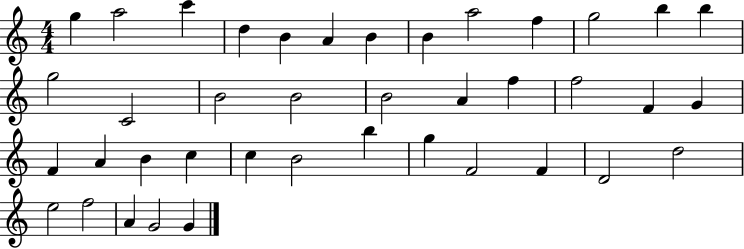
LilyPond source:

{
  \clef treble
  \numericTimeSignature
  \time 4/4
  \key c \major
  g''4 a''2 c'''4 | d''4 b'4 a'4 b'4 | b'4 a''2 f''4 | g''2 b''4 b''4 | \break g''2 c'2 | b'2 b'2 | b'2 a'4 f''4 | f''2 f'4 g'4 | \break f'4 a'4 b'4 c''4 | c''4 b'2 b''4 | g''4 f'2 f'4 | d'2 d''2 | \break e''2 f''2 | a'4 g'2 g'4 | \bar "|."
}